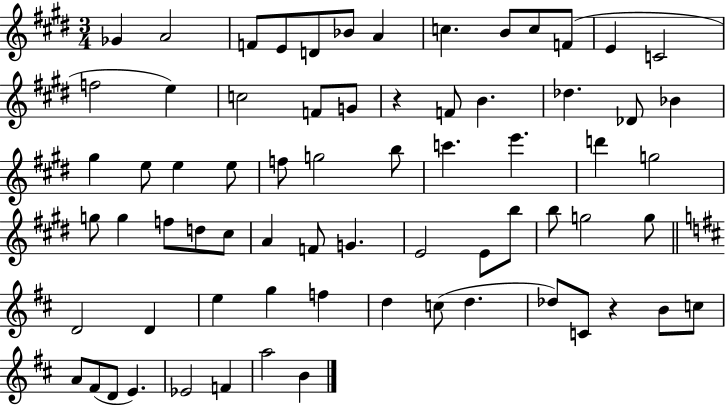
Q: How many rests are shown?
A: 2